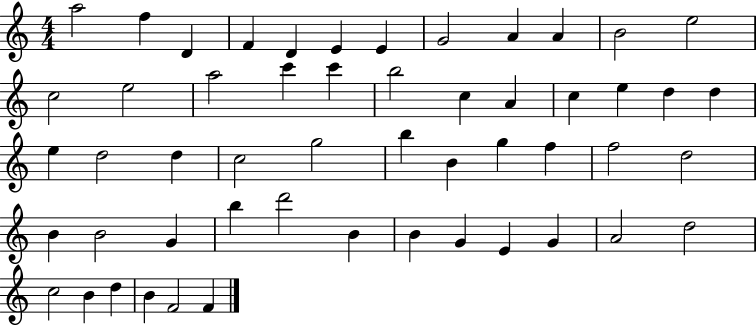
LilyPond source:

{
  \clef treble
  \numericTimeSignature
  \time 4/4
  \key c \major
  a''2 f''4 d'4 | f'4 d'4 e'4 e'4 | g'2 a'4 a'4 | b'2 e''2 | \break c''2 e''2 | a''2 c'''4 c'''4 | b''2 c''4 a'4 | c''4 e''4 d''4 d''4 | \break e''4 d''2 d''4 | c''2 g''2 | b''4 b'4 g''4 f''4 | f''2 d''2 | \break b'4 b'2 g'4 | b''4 d'''2 b'4 | b'4 g'4 e'4 g'4 | a'2 d''2 | \break c''2 b'4 d''4 | b'4 f'2 f'4 | \bar "|."
}